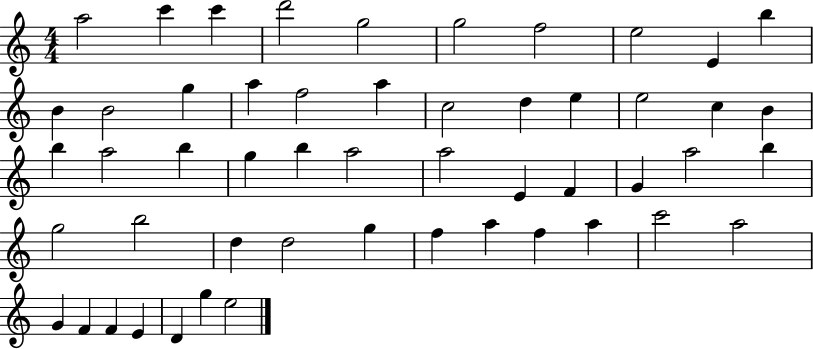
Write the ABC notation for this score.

X:1
T:
M:4/4
L:1/8
K:C
a4 c'2 c'2 | d'4 g4 | g4 f4 | e4 E2 b2 |
B2 B4 g2 | a2 f4 a2 | c4 d2 e2 | e4 c2 B2 |
b2 a4 b2 | g2 b2 a4 | a4 E2 F2 | G2 a4 b2 |
g4 b4 | d2 d4 g2 | f2 a2 f2 a2 | c'4 a4 |
G2 F2 F2 E2 | D2 g2 e4 |]